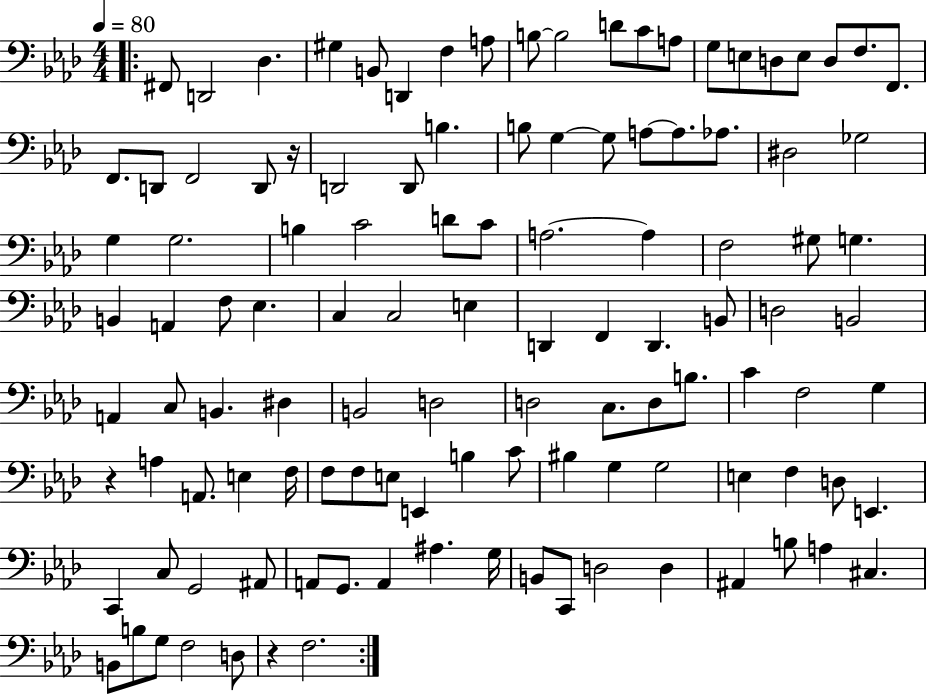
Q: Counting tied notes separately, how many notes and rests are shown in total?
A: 115